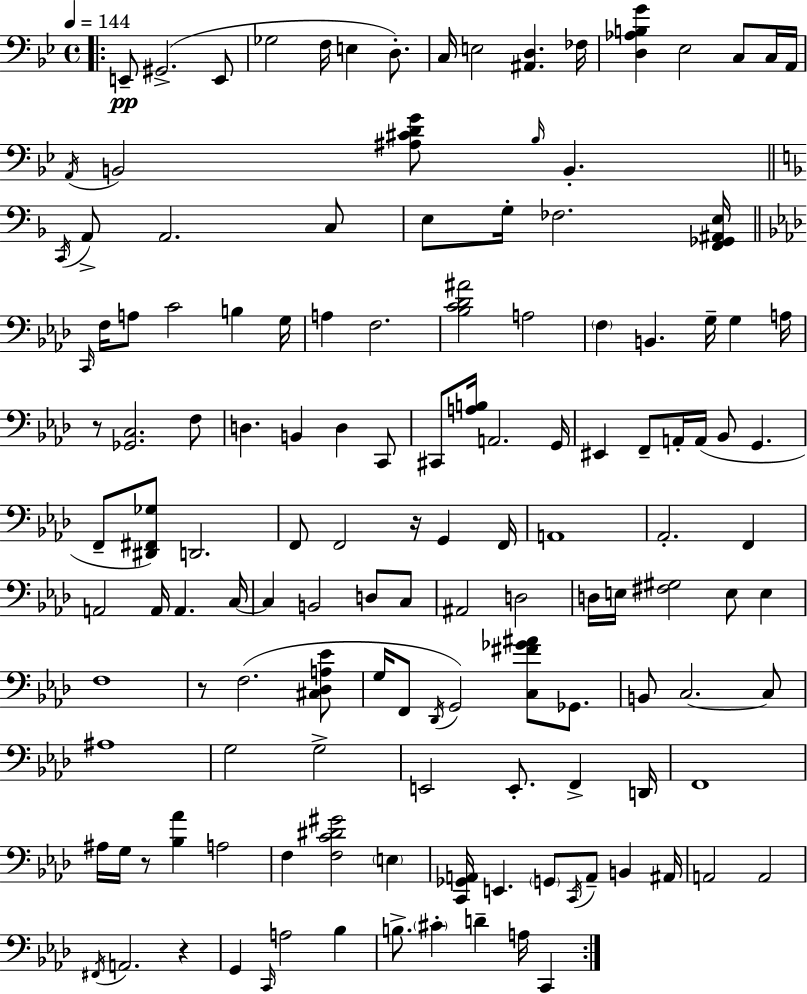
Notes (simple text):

E2/e G#2/h. E2/e Gb3/h F3/s E3/q D3/e. C3/s E3/h [A#2,D3]/q. Fb3/s [D3,Ab3,B3,G4]/q Eb3/h C3/e C3/s A2/s {A2/s} B2/h [A#3,C#4,D4,G4]/e {Bb3/s} B2/q. {C2/s} A2/e A2/h. C3/e E3/e G3/s Fb3/h. [F2,Gb2,A#2,E3]/s {C2/s} F3/s A3/e C4/h B3/q G3/s A3/q F3/h. [Bb3,C4,Db4,A#4]/h A3/h F3/q B2/q. G3/s G3/q A3/s R/e [Gb2,C3]/h. F3/e D3/q. B2/q D3/q C2/e C#2/e [A3,B3]/s A2/h. G2/s E#2/q F2/e A2/s A2/s Bb2/e G2/q. F2/e [D#2,F#2,Gb3]/e D2/h. F2/e F2/h R/s G2/q F2/s A2/w Ab2/h. F2/q A2/h A2/s A2/q. C3/s C3/q B2/h D3/e C3/e A#2/h D3/h D3/s E3/s [F#3,G#3]/h E3/e E3/q F3/w R/e F3/h. [C#3,Db3,A3,Eb4]/e G3/s F2/e {Db2/s} G2/h [C3,F#4,Gb4,A#4]/e Gb2/e. B2/e C3/h. C3/e A#3/w G3/h G3/h E2/h E2/e. F2/q D2/s F2/w A#3/s G3/s R/e [Bb3,Ab4]/q A3/h F3/q [F3,C4,D#4,G#4]/h E3/q [C2,Gb2,A2]/s E2/q. G2/e {C2/s} A2/e B2/q A#2/s A2/h A2/h {F#2/s} A2/h. R/q G2/q {C2/s} A3/h Bb3/q B3/e. C#4/q D4/q A3/s C2/q